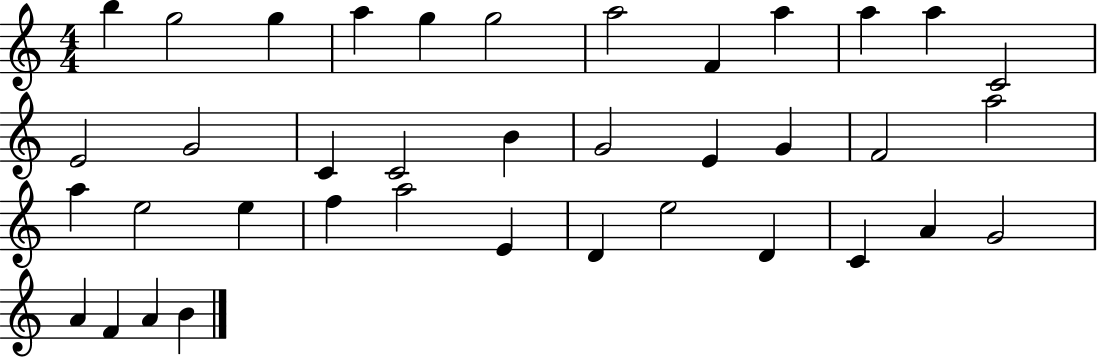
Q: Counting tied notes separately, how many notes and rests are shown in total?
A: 38